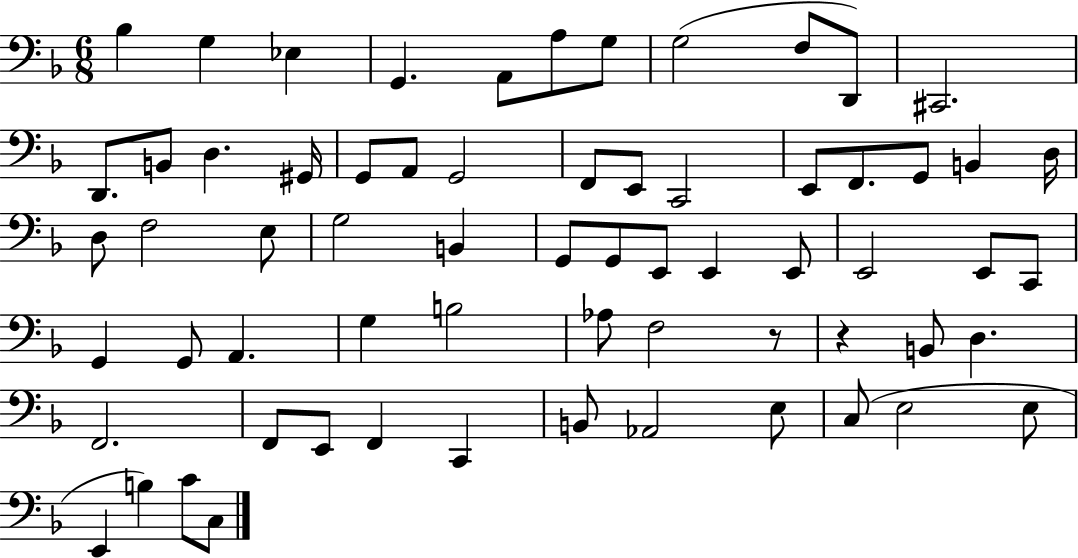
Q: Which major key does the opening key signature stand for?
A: F major